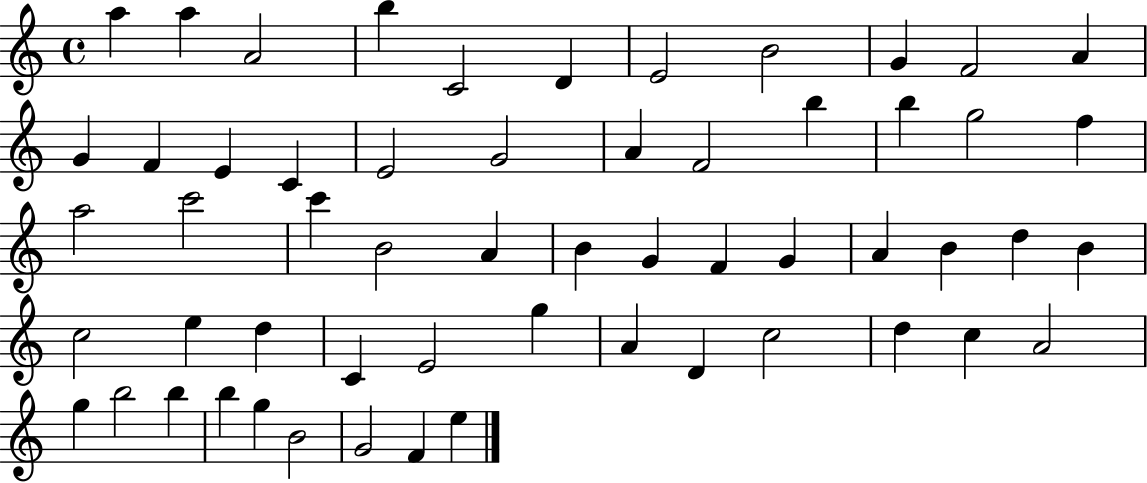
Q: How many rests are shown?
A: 0